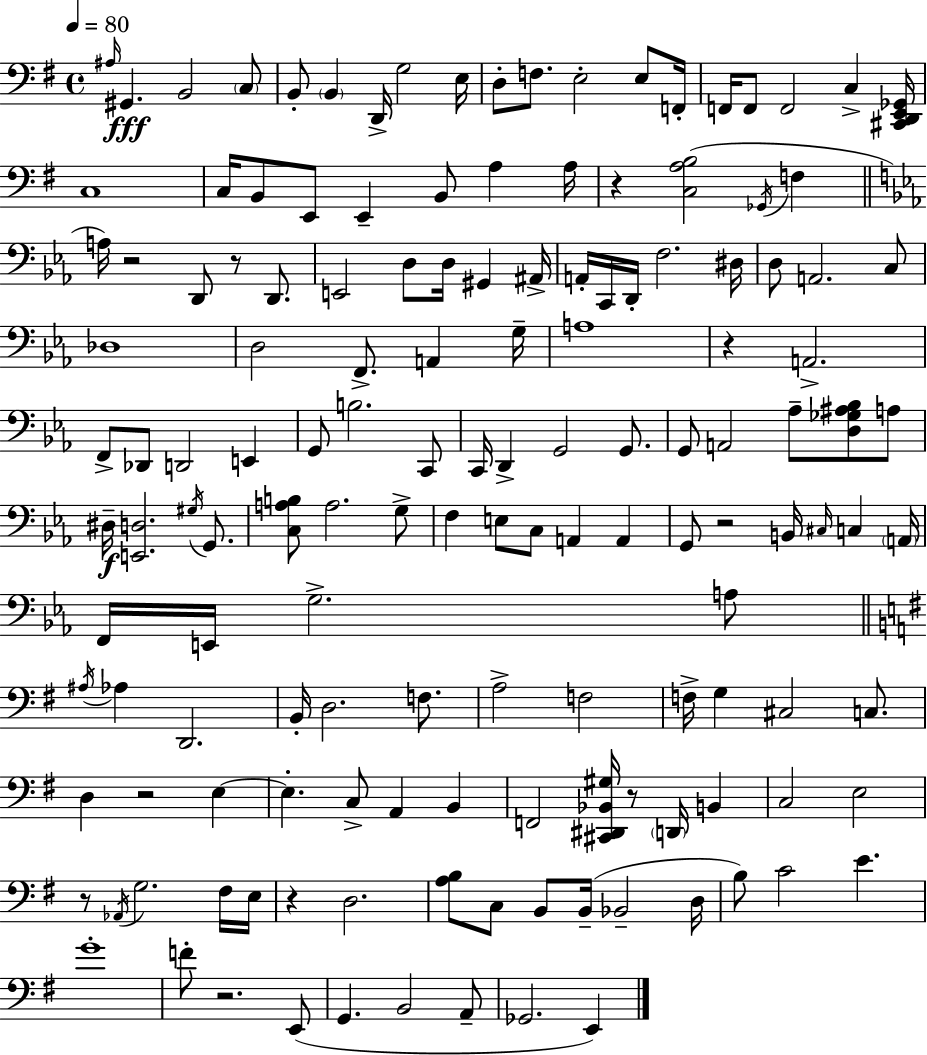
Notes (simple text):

{A#3/s} G#2/q. B2/h C3/e B2/e B2/q D2/s G3/h E3/s D3/e F3/e. E3/h E3/e F2/s F2/s F2/e F2/h C3/q [C#2,D2,E2,Gb2]/s C3/w C3/s B2/e E2/e E2/q B2/e A3/q A3/s R/q [C3,A3,B3]/h {Gb2/s} F3/q A3/s R/h D2/e R/e D2/e. E2/h D3/e D3/s G#2/q A#2/s A2/s C2/s D2/s F3/h. D#3/s D3/e A2/h. C3/e Db3/w D3/h F2/e. A2/q G3/s A3/w R/q A2/h. F2/e Db2/e D2/h E2/q G2/e B3/h. C2/e C2/s D2/q G2/h G2/e. G2/e A2/h Ab3/e [D3,Gb3,A#3,Bb3]/e A3/e D#3/s [E2,D3]/h. {G#3/s} G2/e. [C3,A3,B3]/e A3/h. G3/e F3/q E3/e C3/e A2/q A2/q G2/e R/h B2/s {C#3/s} C3/q A2/s F2/s E2/s G3/h. A3/e {A#3/s} Ab3/q D2/h. B2/s D3/h. F3/e. A3/h F3/h F3/s G3/q C#3/h C3/e. D3/q R/h E3/q E3/q. C3/e A2/q B2/q F2/h [C#2,D#2,Bb2,G#3]/s R/e D2/s B2/q C3/h E3/h R/e {Ab2/s} G3/h. F#3/s E3/s R/q D3/h. [A3,B3]/e C3/e B2/e B2/s Bb2/h D3/s B3/e C4/h E4/q. G4/w F4/e R/h. E2/e G2/q. B2/h A2/e Gb2/h. E2/q